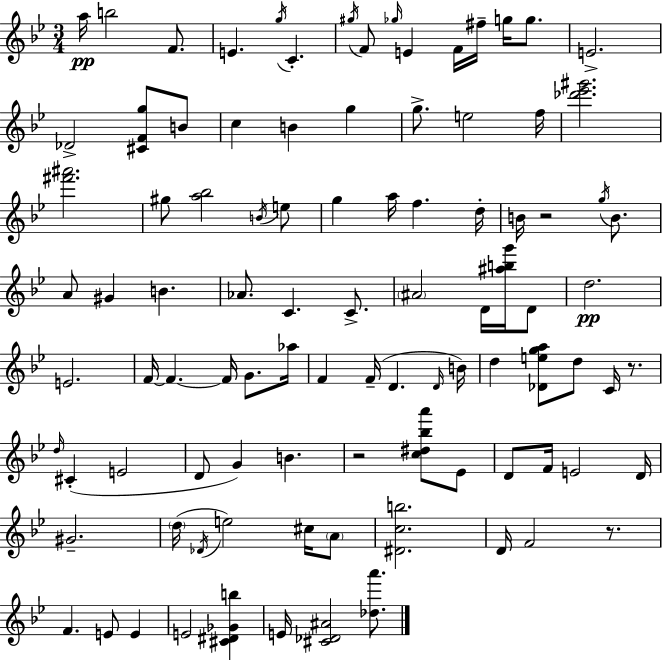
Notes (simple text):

A5/s B5/h F4/e. E4/q. {G5/s} C4/q. {G#5/s} F4/e {Gb5/s} E4/q F4/s F#5/s G5/s G5/e. E4/h. Db4/h [C#4,F4,G5]/e B4/e C5/q B4/q G5/q G5/e. E5/h F5/s [Db6,Eb6,G#6]/h. [F#6,A#6]/h. G#5/e [A5,Bb5]/h {B4/s} E5/e G5/q A5/s F5/q. D5/s B4/s R/h {G5/s} B4/e. A4/e G#4/q B4/q. Ab4/e. C4/q. C4/e. A#4/h D4/s [A#5,B5,G6]/s D4/e D5/h. E4/h. F4/s F4/q. F4/s G4/e. Ab5/s F4/q F4/s D4/q. {D4/s} B4/s D5/q [Db4,E5,G5,A5]/e D5/e C4/s R/e. {D5/s} C#4/q E4/h D4/e G4/q B4/q. R/h [C5,D#5,Bb5,A6]/e Eb4/e D4/e F4/s E4/h D4/s G#4/h. D5/s {Db4/s} E5/h C#5/s A4/e [D#4,C5,B5]/h. D4/s F4/h R/e. F4/q. E4/e E4/q E4/h [C#4,D#4,Gb4,B5]/q E4/s [C#4,Db4,A#4]/h [Db5,A6]/e.